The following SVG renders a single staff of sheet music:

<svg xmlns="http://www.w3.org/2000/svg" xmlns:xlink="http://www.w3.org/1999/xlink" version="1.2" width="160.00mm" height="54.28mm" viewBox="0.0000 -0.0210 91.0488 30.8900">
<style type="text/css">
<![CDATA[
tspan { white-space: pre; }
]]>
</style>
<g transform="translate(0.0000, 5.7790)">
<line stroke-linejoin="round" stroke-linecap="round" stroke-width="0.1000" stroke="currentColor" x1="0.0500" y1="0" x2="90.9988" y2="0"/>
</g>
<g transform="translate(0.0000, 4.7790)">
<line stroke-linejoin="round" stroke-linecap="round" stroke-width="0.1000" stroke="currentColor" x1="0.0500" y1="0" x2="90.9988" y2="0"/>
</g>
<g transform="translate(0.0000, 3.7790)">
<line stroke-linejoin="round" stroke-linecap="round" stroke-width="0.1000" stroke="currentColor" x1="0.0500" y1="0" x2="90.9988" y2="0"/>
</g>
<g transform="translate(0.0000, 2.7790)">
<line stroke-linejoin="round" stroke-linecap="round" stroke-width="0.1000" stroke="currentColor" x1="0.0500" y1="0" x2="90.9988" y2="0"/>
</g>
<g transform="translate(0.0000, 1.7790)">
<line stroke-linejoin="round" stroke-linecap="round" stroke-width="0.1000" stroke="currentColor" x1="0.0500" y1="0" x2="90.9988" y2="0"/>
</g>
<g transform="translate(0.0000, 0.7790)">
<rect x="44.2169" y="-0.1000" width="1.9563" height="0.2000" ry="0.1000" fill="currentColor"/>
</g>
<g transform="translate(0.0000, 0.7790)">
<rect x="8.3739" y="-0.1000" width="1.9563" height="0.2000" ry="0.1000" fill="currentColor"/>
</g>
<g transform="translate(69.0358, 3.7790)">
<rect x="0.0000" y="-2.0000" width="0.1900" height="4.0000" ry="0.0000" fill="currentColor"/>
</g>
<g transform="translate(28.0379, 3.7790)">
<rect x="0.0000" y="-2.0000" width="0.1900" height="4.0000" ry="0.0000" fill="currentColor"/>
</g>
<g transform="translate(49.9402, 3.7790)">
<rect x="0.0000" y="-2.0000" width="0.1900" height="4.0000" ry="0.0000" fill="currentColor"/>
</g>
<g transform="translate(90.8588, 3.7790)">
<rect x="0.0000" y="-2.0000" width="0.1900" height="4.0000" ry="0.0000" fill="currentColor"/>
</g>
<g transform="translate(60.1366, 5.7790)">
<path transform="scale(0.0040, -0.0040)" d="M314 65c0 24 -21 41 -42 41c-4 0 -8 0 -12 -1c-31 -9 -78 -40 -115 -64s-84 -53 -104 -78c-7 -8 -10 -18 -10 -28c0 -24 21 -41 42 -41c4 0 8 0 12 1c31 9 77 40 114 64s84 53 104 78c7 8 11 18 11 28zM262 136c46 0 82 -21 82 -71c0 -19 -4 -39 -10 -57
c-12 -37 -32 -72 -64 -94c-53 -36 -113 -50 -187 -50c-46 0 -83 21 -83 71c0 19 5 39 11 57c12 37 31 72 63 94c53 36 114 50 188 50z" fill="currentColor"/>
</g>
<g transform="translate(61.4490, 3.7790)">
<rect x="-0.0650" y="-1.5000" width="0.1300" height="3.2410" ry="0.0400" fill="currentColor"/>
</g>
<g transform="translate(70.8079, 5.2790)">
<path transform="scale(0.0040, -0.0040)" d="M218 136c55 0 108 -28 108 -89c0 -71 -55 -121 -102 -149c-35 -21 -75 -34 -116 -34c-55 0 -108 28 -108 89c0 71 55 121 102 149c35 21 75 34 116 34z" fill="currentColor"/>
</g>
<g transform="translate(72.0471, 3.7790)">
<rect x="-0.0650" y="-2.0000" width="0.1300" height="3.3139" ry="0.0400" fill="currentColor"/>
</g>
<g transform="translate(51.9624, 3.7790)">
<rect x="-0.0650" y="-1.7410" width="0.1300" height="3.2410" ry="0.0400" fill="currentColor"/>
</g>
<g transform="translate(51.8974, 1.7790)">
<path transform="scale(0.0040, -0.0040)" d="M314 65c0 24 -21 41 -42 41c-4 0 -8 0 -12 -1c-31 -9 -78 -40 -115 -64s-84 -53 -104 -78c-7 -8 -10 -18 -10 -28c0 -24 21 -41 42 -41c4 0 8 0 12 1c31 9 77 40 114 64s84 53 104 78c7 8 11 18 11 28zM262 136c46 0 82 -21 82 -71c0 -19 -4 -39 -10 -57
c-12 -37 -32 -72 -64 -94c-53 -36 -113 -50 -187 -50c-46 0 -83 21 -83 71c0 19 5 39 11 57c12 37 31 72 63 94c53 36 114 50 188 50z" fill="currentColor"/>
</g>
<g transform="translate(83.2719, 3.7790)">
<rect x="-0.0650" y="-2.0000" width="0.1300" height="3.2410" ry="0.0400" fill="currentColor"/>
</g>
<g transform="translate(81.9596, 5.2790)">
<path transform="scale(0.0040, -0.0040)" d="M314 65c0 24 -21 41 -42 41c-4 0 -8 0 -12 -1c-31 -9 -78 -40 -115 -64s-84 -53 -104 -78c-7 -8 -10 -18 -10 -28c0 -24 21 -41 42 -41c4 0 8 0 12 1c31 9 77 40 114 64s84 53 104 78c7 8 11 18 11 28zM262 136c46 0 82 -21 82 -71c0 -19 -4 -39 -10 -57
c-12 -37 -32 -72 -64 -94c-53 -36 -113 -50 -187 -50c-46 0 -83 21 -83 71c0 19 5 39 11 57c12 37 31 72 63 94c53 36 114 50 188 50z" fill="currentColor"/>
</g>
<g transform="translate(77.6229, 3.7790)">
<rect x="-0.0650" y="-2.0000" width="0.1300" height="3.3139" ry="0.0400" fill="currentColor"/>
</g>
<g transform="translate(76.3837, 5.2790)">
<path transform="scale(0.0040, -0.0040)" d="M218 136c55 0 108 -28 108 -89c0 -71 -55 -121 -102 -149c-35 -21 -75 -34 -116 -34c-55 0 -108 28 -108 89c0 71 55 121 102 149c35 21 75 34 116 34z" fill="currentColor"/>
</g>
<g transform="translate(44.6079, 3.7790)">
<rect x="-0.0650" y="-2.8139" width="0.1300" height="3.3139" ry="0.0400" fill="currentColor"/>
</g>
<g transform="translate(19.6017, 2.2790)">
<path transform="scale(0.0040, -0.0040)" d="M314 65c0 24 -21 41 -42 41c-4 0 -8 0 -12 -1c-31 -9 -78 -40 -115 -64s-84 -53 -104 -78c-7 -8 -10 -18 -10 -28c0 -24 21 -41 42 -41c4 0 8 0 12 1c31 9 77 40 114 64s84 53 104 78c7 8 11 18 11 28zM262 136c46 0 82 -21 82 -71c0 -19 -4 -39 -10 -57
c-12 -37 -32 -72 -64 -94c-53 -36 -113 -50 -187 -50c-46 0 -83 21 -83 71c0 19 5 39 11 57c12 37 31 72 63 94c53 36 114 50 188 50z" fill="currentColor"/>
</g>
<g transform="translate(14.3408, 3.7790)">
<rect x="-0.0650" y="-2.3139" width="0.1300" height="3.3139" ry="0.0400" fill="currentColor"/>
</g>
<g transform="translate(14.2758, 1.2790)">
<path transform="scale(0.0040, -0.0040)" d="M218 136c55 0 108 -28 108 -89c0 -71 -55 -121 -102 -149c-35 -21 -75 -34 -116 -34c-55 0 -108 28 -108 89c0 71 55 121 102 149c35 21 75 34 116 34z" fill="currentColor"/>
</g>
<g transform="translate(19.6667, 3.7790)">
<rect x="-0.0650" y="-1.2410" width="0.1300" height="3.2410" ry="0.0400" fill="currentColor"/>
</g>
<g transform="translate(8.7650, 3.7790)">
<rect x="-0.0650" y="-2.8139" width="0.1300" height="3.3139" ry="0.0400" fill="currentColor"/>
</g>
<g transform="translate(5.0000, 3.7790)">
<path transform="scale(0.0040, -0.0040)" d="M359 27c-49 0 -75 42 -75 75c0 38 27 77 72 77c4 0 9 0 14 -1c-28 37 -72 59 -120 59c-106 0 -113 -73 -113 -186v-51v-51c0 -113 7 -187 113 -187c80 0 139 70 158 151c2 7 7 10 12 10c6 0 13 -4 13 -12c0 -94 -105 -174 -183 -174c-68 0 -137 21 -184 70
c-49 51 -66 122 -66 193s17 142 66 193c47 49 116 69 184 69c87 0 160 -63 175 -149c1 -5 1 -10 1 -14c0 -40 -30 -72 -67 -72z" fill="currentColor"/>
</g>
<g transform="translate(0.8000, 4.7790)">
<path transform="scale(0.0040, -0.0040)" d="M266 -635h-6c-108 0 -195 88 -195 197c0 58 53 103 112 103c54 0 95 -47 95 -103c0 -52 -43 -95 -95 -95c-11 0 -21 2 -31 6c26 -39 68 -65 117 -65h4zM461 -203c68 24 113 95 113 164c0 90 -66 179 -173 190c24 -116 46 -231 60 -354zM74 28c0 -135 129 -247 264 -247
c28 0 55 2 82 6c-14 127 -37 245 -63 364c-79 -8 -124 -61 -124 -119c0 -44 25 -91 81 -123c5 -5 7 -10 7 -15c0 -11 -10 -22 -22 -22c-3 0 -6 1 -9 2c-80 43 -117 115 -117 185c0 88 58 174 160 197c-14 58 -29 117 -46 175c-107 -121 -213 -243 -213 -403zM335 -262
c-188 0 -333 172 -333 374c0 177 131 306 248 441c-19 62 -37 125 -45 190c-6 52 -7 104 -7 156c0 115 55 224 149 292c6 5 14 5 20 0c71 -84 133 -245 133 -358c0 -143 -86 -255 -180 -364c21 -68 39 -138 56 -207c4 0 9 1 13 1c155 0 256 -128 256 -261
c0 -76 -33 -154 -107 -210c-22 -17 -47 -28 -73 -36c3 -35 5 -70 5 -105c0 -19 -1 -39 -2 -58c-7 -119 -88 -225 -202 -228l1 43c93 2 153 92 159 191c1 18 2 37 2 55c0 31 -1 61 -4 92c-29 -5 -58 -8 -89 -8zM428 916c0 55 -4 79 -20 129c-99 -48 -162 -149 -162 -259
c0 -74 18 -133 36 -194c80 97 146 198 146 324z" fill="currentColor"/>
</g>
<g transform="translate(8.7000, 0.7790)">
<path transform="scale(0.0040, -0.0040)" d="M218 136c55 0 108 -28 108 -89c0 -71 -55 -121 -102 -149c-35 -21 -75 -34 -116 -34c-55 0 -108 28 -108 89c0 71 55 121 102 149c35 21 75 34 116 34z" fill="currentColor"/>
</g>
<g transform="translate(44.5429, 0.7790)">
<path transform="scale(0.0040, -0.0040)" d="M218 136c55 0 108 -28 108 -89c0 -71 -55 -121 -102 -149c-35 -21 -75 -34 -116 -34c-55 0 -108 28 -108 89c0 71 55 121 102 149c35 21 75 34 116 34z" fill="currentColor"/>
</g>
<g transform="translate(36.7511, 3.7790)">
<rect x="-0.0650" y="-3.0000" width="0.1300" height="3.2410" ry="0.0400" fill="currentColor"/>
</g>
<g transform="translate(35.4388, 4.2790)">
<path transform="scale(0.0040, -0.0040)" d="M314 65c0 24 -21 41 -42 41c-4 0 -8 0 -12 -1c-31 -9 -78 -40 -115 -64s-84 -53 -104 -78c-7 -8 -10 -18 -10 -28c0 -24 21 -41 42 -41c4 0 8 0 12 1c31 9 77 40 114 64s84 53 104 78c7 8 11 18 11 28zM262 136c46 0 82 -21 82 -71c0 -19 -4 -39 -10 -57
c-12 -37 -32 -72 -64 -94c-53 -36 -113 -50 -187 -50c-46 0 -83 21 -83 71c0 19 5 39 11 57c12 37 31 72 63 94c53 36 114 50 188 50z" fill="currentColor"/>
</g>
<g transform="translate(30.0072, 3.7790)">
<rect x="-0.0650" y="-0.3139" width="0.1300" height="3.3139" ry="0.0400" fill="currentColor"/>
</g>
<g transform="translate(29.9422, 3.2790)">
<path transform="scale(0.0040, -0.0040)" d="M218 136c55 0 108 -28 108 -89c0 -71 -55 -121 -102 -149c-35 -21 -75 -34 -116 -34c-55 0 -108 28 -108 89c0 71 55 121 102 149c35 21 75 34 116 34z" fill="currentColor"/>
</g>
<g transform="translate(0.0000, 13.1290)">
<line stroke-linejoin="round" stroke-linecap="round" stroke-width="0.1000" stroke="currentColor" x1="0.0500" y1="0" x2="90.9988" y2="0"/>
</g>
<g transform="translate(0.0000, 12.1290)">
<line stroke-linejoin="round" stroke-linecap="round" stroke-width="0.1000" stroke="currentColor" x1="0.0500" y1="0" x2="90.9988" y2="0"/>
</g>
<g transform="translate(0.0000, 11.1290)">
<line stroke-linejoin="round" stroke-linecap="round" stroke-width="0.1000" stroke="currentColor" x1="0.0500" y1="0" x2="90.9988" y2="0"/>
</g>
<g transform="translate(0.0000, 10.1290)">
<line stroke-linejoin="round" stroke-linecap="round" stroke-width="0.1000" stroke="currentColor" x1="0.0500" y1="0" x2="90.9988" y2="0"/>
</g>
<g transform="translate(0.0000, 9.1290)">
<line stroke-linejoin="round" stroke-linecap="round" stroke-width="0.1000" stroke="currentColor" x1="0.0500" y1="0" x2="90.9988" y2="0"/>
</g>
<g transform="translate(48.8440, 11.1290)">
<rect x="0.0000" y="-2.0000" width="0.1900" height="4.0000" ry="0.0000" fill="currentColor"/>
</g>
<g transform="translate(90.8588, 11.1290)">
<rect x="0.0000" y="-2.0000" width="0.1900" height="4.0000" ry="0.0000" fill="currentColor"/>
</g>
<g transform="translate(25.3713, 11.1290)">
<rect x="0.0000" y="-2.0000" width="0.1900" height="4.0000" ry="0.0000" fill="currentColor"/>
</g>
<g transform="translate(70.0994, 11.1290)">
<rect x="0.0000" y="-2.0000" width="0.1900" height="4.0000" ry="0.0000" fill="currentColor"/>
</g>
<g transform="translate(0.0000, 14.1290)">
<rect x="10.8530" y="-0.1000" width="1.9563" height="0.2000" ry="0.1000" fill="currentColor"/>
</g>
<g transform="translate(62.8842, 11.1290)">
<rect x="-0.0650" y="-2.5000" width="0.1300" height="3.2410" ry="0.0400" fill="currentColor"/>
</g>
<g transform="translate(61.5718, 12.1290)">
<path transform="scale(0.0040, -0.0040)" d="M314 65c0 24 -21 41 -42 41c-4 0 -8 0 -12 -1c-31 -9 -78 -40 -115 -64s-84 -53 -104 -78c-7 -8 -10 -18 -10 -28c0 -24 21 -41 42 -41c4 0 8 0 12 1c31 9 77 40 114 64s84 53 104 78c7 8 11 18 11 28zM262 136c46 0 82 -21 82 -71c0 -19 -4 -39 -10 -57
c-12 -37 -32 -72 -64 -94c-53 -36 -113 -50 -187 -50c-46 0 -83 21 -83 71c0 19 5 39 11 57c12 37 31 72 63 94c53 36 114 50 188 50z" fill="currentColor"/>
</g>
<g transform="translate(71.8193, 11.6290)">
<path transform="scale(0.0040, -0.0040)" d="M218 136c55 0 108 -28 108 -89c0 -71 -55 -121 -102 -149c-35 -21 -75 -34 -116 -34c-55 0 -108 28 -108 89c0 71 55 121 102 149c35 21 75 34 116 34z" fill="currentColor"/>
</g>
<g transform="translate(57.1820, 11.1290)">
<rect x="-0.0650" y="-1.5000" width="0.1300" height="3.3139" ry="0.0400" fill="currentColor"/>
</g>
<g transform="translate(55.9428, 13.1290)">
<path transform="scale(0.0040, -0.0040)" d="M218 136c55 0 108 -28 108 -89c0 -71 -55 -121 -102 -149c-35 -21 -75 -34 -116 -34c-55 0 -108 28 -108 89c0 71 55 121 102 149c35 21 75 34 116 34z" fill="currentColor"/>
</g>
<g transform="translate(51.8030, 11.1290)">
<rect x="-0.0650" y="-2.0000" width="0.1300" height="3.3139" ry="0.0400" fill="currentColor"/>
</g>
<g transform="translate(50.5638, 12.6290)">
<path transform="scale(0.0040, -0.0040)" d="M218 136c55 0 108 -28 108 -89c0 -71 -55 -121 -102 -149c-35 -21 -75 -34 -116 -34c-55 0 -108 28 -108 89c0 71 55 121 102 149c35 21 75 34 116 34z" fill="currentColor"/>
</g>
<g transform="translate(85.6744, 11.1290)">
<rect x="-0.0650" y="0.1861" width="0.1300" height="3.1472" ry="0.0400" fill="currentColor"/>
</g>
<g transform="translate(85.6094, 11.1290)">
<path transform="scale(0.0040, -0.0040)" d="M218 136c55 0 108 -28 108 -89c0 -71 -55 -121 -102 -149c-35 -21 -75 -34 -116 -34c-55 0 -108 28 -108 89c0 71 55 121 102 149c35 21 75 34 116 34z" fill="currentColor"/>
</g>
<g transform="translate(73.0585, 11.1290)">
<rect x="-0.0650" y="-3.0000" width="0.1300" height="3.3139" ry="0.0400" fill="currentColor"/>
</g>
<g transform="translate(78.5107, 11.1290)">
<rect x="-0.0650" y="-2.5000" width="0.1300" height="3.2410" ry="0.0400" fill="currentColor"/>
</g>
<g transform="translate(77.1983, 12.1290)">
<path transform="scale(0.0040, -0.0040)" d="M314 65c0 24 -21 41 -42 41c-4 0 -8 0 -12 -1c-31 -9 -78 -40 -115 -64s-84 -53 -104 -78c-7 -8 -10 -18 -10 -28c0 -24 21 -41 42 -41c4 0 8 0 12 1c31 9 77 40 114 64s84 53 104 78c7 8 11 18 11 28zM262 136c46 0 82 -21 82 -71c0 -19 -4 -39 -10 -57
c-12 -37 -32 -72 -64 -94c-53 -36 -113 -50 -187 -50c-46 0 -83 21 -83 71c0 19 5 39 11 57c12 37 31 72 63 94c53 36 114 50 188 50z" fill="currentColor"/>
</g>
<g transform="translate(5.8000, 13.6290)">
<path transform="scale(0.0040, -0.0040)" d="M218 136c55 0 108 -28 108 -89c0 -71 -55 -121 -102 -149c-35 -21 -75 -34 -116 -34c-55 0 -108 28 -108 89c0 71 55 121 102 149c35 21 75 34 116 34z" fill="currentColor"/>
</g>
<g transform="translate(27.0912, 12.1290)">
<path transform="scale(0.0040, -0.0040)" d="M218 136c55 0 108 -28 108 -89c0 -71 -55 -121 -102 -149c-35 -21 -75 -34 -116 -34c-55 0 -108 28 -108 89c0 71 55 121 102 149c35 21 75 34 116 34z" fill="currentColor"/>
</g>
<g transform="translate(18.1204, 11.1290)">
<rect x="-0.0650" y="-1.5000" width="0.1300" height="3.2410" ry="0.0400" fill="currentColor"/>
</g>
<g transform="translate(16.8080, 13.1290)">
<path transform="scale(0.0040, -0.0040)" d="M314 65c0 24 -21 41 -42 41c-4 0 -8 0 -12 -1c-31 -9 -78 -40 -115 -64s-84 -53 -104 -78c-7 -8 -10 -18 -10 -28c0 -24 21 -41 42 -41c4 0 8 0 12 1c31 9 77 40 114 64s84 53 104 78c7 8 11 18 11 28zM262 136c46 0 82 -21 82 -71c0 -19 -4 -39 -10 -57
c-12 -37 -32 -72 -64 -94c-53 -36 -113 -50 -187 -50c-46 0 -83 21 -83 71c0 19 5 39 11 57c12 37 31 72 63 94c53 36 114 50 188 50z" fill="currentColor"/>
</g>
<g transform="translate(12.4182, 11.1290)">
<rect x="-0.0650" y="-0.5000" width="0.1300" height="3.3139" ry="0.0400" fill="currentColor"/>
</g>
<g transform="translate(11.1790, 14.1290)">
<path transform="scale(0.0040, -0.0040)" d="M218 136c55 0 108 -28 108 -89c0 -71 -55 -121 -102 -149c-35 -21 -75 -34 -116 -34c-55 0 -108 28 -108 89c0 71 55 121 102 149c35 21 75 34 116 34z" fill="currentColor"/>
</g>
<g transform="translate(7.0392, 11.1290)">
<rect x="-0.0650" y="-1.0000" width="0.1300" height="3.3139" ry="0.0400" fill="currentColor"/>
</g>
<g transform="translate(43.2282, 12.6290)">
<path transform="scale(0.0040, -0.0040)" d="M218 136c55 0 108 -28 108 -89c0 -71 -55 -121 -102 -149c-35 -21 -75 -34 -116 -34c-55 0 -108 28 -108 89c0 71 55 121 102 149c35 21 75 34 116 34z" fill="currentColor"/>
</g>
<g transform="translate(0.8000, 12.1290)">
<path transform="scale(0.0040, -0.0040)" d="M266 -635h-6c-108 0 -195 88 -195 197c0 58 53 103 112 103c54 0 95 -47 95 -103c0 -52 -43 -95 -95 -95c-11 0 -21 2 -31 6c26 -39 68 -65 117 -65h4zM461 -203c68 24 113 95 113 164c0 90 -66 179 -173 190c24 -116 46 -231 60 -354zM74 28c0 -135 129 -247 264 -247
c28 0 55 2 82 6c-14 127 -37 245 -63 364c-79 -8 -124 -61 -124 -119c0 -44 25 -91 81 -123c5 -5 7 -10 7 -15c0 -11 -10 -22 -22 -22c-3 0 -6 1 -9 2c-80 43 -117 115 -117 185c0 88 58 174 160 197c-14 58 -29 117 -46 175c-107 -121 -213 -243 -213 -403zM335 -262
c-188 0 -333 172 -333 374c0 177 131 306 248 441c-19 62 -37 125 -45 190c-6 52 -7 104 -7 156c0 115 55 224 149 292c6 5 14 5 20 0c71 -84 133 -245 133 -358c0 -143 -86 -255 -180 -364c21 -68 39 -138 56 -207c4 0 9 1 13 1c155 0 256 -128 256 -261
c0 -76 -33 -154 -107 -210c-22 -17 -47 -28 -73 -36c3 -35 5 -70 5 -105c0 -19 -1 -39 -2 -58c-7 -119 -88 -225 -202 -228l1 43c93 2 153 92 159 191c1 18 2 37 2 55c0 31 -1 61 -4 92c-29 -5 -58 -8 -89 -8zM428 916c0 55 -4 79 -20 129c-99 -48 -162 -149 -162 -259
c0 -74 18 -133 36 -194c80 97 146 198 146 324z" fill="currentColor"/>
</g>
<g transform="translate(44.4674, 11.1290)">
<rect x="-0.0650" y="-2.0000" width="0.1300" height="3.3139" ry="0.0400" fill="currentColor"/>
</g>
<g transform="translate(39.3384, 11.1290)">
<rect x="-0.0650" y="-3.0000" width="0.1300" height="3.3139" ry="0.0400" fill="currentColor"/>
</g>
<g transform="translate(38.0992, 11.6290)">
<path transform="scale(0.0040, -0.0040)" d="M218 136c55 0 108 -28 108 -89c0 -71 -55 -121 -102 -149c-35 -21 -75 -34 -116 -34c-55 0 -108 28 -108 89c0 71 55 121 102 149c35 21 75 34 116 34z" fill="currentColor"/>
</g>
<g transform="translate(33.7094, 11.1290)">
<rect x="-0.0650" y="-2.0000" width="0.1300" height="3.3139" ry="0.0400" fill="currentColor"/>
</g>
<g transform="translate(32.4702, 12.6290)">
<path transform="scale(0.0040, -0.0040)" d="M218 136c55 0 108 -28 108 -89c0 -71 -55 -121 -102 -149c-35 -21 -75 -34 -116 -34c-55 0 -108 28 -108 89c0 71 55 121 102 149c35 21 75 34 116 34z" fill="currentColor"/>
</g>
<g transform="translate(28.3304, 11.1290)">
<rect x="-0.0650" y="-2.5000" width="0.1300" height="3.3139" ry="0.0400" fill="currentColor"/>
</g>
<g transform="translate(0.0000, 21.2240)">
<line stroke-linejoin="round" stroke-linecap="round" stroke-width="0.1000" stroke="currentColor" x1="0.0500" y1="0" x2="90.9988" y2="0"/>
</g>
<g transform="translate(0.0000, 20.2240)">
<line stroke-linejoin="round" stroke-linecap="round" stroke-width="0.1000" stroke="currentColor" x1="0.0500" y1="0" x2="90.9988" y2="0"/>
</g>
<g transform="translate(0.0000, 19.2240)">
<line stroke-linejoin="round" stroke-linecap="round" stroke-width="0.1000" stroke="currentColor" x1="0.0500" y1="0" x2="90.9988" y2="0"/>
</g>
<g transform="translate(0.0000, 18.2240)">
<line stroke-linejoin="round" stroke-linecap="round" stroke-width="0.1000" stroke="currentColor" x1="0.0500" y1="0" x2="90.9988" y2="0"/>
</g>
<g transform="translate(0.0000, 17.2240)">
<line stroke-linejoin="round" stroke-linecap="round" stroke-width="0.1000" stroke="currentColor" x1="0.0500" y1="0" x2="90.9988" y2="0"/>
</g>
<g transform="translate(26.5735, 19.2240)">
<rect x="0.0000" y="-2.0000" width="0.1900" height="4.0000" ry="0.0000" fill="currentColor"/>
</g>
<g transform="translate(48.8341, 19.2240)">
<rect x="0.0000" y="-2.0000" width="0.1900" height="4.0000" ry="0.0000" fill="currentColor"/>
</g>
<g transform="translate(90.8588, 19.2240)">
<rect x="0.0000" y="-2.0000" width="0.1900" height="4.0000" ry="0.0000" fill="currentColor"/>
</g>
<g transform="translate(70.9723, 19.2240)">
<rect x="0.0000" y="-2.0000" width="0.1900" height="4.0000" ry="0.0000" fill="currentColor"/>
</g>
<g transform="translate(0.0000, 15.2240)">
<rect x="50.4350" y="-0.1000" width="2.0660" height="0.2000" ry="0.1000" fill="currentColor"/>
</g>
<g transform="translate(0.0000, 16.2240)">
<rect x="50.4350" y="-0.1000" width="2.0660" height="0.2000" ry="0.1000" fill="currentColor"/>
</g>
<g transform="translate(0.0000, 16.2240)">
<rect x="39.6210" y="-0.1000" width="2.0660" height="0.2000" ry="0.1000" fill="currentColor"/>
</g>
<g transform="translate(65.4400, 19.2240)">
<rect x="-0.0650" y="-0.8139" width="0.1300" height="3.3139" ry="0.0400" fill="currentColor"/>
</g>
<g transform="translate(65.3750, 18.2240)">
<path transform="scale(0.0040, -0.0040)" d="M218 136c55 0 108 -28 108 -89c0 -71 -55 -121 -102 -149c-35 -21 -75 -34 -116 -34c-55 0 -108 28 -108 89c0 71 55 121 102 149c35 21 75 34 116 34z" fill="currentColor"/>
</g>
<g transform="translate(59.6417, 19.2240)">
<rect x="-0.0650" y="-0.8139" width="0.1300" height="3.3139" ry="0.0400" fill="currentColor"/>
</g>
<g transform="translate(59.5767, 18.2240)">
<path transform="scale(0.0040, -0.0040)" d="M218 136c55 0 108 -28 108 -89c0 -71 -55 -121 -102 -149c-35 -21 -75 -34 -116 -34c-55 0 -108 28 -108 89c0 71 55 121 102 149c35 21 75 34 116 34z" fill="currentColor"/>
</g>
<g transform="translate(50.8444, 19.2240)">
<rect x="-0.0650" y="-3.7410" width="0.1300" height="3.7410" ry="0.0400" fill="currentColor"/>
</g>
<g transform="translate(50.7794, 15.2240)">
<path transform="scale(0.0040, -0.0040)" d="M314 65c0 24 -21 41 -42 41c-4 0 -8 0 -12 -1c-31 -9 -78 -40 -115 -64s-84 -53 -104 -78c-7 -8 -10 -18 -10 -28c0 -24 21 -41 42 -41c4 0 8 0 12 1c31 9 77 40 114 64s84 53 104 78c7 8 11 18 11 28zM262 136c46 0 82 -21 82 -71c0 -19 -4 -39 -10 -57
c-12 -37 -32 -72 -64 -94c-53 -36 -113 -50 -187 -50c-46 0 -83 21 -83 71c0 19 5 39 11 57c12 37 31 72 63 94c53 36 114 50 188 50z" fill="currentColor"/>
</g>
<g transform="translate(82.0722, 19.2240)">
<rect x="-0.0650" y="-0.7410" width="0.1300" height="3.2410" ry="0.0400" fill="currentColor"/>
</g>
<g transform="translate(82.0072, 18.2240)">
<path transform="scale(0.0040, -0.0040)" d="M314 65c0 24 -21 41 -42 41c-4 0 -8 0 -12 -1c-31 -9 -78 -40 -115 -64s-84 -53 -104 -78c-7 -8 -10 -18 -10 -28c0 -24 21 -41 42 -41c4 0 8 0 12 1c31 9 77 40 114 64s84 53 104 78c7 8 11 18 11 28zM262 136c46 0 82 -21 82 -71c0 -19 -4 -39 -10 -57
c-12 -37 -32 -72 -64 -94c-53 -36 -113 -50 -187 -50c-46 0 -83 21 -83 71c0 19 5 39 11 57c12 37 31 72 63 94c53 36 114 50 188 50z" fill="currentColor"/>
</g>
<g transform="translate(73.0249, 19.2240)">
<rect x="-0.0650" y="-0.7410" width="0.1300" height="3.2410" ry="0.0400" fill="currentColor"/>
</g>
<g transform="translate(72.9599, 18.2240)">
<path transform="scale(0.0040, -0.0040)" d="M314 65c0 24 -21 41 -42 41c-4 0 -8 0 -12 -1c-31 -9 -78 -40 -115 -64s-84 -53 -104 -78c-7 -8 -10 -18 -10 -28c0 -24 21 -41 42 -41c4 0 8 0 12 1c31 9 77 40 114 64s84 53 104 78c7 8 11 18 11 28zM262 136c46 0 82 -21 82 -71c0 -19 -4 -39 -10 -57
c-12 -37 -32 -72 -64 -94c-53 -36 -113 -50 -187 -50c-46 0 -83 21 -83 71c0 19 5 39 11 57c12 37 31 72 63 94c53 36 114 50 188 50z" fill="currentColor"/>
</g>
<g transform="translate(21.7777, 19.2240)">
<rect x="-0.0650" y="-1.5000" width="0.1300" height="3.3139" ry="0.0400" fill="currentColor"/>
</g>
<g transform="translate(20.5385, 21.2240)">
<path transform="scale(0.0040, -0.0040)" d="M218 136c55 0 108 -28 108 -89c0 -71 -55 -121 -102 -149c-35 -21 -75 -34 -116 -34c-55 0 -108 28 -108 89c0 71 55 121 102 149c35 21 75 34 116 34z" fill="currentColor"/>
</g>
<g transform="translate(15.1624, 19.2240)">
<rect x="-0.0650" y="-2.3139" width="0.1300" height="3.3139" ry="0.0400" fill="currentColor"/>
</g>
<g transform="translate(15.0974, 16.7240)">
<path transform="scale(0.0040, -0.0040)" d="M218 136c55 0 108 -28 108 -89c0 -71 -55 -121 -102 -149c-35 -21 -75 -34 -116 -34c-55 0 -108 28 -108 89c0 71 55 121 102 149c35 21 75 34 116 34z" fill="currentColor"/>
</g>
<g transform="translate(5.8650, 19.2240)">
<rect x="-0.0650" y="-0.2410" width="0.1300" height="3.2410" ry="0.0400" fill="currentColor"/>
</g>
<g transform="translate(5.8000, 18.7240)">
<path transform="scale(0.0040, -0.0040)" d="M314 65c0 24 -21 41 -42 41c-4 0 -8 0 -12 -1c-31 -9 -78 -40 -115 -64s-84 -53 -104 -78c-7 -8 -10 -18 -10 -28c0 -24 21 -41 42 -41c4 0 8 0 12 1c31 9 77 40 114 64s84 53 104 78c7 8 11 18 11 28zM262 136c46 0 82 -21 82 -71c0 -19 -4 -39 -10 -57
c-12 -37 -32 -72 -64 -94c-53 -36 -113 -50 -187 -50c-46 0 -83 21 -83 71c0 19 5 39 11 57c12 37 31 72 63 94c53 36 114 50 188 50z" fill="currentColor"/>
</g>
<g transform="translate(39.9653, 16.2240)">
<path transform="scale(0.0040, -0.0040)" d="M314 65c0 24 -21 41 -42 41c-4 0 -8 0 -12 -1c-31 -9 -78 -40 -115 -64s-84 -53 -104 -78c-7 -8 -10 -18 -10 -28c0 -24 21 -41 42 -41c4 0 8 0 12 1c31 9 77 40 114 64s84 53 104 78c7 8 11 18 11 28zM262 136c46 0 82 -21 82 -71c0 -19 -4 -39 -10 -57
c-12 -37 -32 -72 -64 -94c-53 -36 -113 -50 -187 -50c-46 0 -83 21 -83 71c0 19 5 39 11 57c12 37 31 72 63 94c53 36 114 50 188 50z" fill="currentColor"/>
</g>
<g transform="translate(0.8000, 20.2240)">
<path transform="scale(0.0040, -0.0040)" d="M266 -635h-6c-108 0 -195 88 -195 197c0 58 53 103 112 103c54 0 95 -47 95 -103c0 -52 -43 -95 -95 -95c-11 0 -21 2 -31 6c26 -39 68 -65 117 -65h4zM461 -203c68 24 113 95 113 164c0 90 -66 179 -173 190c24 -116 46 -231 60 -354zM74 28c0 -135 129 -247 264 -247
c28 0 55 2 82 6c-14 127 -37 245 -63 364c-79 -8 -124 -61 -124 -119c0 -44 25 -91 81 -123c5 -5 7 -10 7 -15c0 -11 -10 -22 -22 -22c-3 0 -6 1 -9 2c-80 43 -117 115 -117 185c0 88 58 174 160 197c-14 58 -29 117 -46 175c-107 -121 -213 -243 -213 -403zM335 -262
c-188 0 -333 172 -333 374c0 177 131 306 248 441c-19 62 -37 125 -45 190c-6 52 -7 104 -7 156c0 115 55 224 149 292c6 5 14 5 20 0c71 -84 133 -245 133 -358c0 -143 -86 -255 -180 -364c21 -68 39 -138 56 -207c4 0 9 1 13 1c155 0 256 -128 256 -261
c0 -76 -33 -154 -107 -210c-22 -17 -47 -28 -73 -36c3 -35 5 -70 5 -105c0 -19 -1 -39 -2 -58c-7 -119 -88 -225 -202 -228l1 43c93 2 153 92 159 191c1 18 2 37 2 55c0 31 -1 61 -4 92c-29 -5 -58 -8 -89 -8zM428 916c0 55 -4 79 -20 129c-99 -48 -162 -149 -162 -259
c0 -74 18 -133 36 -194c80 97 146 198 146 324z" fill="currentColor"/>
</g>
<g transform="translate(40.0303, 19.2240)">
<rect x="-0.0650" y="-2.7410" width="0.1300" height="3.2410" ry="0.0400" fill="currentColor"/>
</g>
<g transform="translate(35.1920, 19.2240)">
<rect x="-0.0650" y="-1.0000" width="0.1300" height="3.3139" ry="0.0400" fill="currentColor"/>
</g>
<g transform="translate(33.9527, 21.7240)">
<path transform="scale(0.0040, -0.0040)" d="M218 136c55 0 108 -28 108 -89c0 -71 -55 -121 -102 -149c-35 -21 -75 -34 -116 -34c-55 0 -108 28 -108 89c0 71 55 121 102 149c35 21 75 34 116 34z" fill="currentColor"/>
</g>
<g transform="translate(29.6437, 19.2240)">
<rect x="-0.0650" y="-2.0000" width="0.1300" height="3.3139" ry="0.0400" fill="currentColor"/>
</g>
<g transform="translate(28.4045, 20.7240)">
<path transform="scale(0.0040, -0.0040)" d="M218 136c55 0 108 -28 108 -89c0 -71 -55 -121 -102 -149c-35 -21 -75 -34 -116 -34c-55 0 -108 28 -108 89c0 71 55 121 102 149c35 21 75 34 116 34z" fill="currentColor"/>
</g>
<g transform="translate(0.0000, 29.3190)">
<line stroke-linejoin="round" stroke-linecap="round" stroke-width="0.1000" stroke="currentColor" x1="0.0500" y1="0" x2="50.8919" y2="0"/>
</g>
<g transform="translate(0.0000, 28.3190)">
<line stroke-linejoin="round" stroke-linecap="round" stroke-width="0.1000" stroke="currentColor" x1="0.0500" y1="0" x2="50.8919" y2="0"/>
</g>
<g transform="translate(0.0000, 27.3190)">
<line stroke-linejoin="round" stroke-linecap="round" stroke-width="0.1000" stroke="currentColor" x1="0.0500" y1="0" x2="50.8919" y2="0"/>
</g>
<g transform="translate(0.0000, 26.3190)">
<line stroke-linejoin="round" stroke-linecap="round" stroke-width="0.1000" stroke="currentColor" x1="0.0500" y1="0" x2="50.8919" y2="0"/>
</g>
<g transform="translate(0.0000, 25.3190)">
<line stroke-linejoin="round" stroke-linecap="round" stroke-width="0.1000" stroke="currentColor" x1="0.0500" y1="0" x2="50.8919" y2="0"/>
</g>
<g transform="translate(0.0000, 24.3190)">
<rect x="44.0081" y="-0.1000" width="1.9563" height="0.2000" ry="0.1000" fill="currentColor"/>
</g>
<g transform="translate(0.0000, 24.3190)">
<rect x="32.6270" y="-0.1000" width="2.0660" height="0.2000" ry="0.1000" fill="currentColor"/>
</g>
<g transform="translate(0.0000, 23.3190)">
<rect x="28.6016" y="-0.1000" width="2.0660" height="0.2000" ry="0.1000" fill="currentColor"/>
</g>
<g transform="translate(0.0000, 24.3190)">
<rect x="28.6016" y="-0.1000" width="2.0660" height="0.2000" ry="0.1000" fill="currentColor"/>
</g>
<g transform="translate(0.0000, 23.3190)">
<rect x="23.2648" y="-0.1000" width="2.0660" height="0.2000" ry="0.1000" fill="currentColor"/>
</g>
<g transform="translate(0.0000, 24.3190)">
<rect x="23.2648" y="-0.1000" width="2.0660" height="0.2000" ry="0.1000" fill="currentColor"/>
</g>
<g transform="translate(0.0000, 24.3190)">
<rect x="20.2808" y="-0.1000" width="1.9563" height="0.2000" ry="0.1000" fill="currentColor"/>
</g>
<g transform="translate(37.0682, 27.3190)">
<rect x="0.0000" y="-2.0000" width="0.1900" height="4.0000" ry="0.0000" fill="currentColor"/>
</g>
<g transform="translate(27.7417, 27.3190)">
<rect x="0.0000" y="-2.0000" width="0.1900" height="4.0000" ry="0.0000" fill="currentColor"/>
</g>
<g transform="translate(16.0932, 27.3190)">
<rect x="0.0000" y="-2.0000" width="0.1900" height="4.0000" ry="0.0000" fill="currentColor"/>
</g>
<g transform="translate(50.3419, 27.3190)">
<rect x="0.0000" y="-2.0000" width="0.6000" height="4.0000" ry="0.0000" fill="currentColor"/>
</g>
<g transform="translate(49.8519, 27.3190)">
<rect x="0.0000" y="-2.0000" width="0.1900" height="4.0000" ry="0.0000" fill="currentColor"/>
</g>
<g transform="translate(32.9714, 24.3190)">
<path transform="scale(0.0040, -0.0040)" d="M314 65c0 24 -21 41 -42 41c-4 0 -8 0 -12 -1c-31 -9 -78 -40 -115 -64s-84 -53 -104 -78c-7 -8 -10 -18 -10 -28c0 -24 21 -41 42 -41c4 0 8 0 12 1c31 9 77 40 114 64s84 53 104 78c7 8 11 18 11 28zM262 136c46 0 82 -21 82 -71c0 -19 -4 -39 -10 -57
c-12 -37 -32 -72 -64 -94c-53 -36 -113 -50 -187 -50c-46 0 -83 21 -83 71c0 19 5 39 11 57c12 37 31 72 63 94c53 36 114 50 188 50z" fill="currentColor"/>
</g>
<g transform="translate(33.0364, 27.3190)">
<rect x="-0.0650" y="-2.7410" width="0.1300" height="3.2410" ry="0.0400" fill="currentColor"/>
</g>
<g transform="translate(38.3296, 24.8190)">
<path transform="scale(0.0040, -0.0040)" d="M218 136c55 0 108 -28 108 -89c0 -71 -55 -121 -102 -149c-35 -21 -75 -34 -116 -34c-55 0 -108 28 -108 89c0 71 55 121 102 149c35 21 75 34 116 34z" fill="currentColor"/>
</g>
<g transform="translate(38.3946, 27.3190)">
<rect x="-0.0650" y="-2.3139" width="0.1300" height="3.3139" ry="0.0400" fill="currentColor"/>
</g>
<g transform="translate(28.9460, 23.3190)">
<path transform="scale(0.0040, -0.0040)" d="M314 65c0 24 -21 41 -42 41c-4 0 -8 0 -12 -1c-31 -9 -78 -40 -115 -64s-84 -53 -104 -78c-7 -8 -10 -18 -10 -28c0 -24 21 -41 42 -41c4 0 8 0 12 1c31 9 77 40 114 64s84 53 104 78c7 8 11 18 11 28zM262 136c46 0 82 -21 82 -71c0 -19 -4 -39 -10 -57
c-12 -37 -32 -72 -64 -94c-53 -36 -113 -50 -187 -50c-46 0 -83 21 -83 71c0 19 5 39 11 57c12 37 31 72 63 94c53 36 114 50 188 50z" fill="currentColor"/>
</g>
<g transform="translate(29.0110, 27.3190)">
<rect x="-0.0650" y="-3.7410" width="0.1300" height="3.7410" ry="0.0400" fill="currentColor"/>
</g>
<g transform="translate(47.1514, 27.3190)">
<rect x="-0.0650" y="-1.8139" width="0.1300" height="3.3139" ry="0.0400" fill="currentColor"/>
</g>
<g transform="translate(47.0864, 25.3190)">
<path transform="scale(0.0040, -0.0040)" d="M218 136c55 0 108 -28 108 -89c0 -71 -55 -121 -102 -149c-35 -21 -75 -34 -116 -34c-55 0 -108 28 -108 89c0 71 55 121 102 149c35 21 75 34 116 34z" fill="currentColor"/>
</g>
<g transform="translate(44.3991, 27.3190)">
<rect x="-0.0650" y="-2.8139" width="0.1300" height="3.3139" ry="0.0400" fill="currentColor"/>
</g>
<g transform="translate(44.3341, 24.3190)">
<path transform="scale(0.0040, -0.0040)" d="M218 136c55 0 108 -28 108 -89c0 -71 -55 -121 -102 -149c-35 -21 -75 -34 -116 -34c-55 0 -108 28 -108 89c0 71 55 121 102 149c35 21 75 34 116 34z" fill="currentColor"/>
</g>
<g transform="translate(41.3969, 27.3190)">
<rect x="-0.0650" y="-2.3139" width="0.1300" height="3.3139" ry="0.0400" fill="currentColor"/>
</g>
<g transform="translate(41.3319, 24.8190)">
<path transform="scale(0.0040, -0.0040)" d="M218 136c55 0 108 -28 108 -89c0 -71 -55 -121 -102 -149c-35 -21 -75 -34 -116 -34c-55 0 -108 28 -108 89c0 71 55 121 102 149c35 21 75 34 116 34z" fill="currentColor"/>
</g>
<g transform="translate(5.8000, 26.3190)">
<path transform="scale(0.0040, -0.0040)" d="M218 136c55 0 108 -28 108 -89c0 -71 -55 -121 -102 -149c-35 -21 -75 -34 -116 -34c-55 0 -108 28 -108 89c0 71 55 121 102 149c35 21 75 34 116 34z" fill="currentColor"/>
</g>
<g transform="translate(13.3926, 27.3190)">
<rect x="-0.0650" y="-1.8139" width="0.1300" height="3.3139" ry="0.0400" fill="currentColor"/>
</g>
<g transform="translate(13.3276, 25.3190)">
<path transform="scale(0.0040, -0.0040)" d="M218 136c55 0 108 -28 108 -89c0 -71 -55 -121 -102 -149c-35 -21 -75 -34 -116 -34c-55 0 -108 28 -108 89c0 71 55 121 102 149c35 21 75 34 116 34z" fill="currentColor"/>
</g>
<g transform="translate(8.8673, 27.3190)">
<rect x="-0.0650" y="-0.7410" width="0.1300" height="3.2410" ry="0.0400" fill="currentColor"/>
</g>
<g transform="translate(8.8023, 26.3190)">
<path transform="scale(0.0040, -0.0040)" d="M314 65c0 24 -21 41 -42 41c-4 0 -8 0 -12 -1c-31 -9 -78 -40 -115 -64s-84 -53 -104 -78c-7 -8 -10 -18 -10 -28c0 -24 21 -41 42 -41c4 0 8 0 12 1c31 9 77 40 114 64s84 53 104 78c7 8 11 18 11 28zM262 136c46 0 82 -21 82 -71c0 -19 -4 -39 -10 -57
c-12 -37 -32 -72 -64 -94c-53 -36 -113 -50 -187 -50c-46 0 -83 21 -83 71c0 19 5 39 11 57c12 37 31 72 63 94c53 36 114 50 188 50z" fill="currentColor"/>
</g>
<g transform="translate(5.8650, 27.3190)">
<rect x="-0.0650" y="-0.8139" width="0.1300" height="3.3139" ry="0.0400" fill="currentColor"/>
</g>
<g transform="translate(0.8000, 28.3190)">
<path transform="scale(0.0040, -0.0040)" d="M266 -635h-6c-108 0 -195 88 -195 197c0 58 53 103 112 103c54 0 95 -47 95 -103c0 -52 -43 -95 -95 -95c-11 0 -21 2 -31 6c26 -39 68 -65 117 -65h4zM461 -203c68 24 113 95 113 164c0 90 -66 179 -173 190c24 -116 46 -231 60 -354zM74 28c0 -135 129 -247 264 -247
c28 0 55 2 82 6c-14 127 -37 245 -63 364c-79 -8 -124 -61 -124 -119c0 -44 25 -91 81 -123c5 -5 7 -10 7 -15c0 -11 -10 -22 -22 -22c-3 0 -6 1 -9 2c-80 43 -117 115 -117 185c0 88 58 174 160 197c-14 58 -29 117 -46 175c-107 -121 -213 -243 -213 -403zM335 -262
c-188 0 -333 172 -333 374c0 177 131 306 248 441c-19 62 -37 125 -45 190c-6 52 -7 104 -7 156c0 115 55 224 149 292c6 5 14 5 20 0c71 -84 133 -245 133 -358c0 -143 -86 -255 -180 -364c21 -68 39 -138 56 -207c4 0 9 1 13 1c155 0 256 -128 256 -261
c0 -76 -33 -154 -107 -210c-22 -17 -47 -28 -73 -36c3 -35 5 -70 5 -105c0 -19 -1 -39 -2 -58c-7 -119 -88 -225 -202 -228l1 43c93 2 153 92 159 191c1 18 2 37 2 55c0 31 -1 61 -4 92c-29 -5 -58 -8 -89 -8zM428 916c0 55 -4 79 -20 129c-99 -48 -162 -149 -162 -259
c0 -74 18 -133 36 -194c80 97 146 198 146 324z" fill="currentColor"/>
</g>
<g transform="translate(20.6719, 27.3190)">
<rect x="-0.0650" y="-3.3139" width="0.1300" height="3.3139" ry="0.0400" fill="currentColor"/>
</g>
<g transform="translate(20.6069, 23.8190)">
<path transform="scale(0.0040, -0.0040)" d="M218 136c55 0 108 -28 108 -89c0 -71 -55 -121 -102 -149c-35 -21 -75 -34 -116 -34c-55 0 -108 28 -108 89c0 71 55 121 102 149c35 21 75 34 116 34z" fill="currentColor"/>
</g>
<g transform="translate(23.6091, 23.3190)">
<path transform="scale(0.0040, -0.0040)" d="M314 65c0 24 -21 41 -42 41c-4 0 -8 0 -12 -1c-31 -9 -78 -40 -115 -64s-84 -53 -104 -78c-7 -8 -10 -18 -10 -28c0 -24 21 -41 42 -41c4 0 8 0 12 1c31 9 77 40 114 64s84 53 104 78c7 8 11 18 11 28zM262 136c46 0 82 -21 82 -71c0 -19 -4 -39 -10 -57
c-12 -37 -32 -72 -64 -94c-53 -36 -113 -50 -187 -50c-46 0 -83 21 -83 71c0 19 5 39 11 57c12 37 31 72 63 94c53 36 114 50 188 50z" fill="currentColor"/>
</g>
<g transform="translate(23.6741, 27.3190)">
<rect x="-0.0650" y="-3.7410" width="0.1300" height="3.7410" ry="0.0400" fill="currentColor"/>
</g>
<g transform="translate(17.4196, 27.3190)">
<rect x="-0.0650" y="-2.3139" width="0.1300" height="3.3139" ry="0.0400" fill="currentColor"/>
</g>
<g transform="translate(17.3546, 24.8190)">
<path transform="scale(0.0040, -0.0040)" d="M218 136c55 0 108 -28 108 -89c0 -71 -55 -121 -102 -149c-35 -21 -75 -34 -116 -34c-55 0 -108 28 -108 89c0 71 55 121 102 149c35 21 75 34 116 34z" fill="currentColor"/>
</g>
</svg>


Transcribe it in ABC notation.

X:1
T:
M:C
L:1/8
K:C
a2 g2 e4 | c2 A4 a2 | f4 E4 | F2 F2 F4 |
D2 C2 E4 | G2 F2 A2 F2 | F2 E2 G4 | A2 G4 B2 |
c4 g2 E2 | F2 D2 a4 | c'4 d2 d2 | d4 d4 |
d2 d4 f2 | g2 b2 c'4 | c'4 a4 | g2 g2 a2 f2 |]